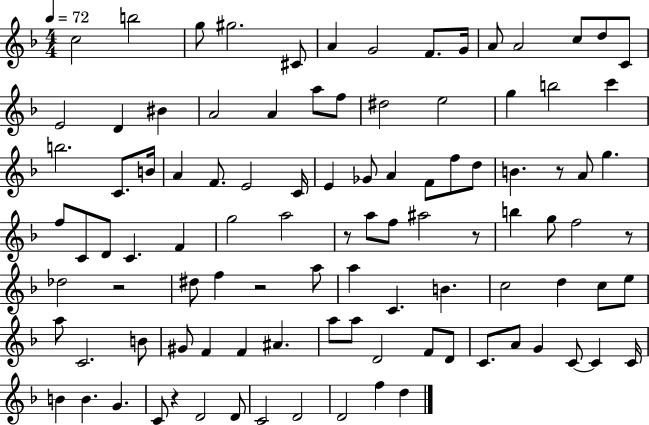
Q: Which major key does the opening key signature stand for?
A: F major